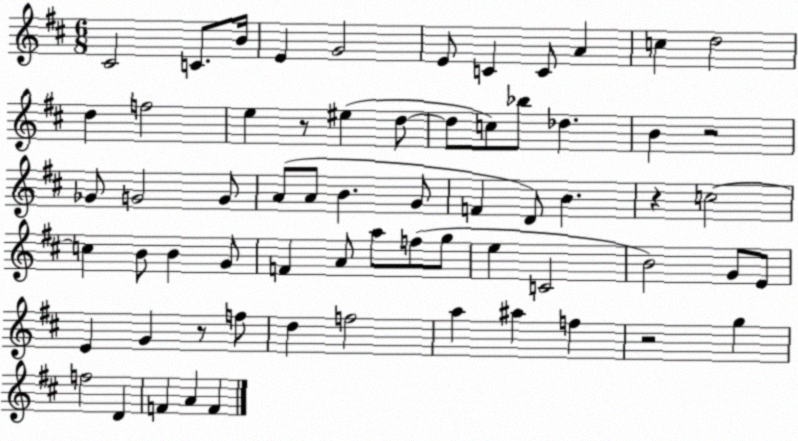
X:1
T:
M:6/8
L:1/8
K:D
C4 =C3/2 B/2 | E2 G4 | E =C2 =C A2 | =c2 d4 |
d2 =f4 | e2 z (^e2 d- | d =c) _b _d3 | B2 z4 |
_G =G4 =G | (A A B3 G | =F2 D) B3 | z2 =c4- |
=c2 B B2 G | =F2 A a (=f g | e2 =C4 | B4) G E |
E2 G2 z =f | d2 =f4 | a2 ^a2 =f2 | z4 g2 |
=f4 D2 | =F2 A2 =F2 |]